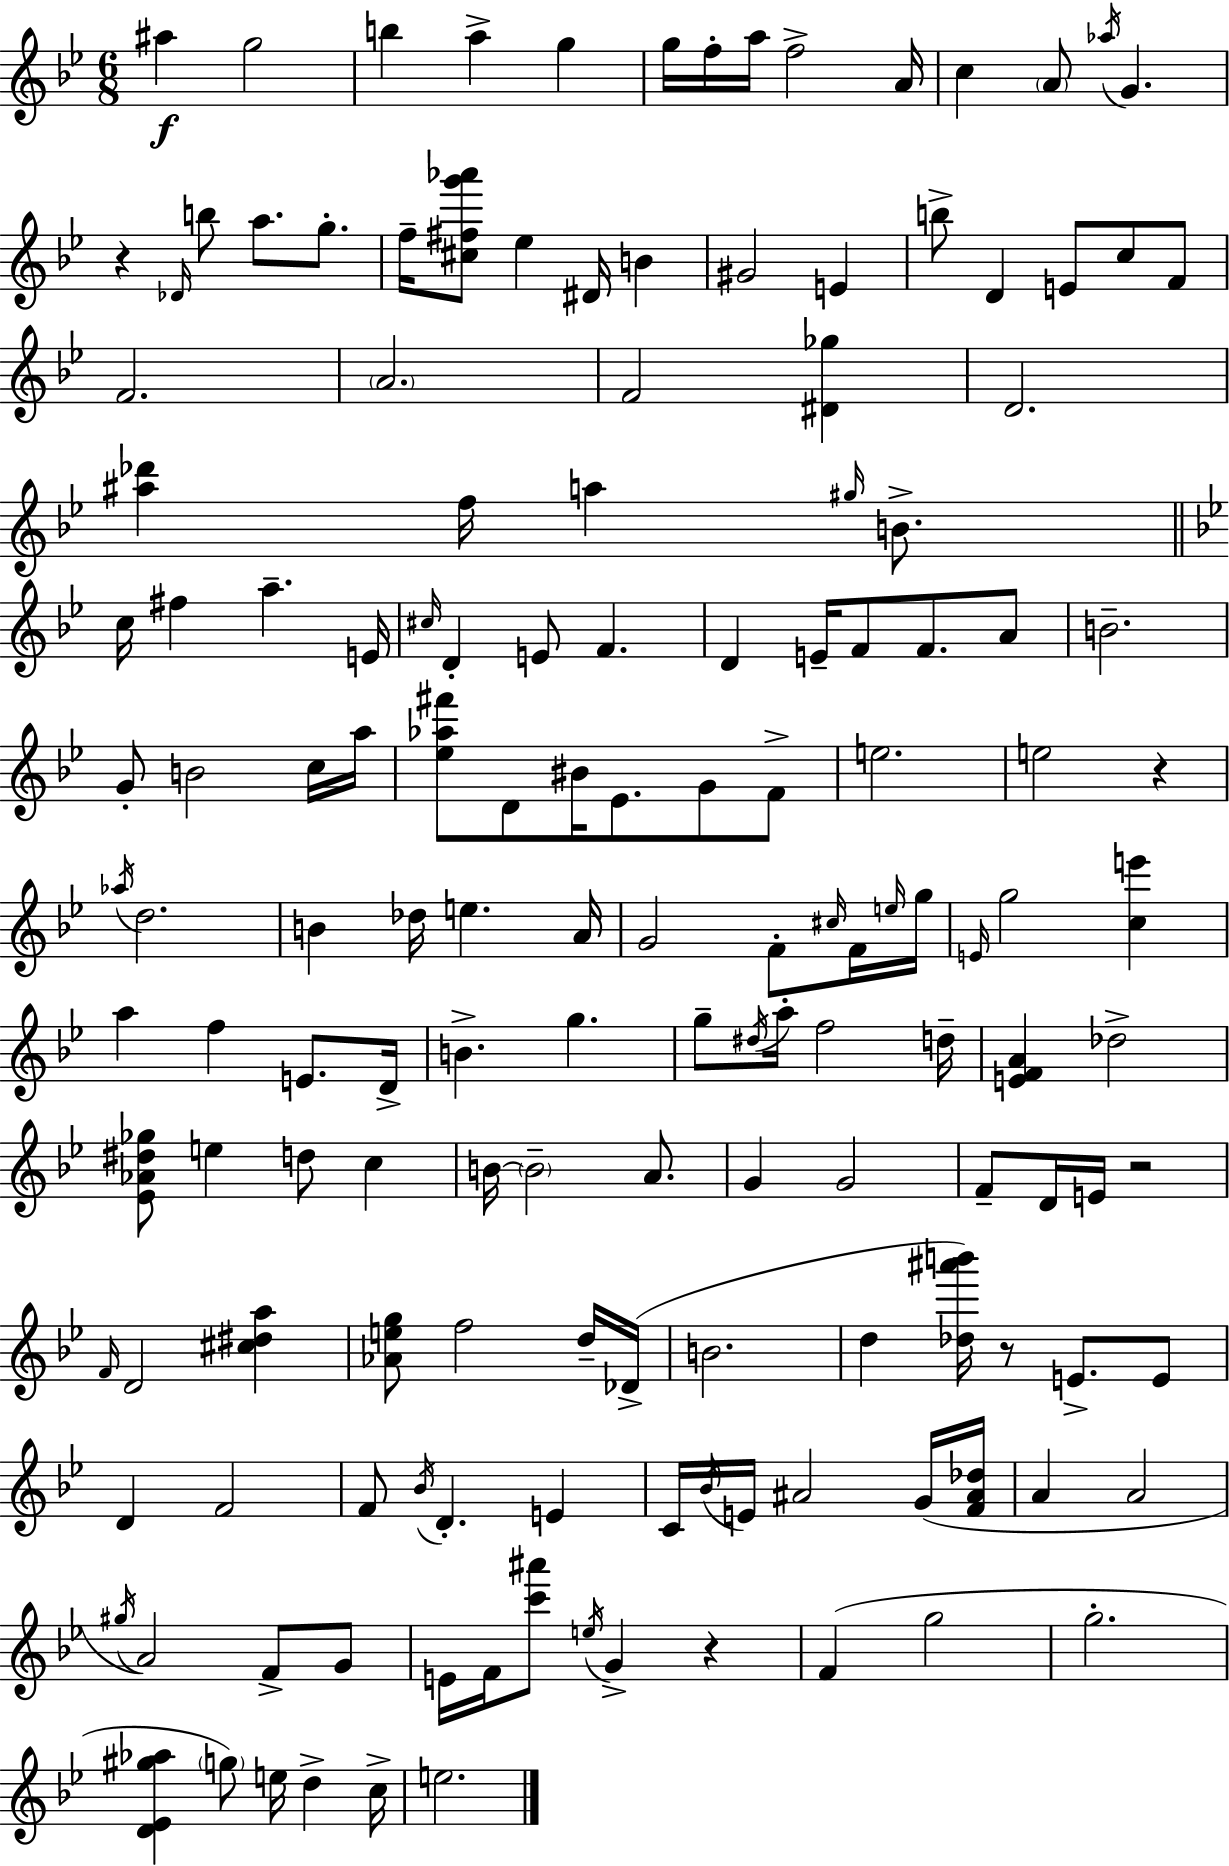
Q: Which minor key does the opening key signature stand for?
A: G minor